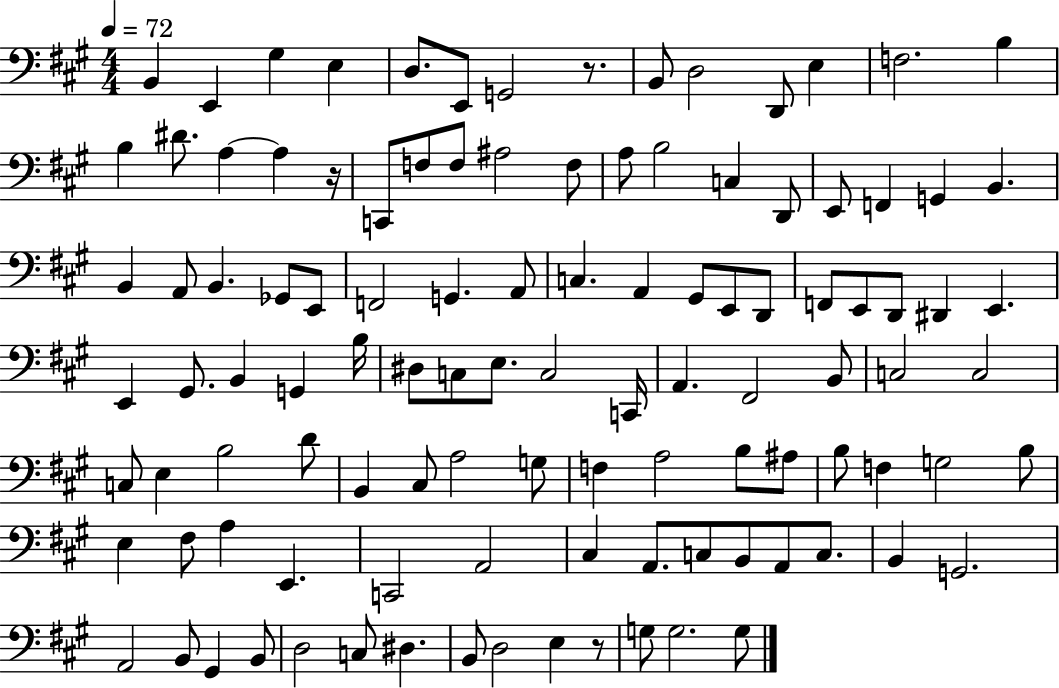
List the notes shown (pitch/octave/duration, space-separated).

B2/q E2/q G#3/q E3/q D3/e. E2/e G2/h R/e. B2/e D3/h D2/e E3/q F3/h. B3/q B3/q D#4/e. A3/q A3/q R/s C2/e F3/e F3/e A#3/h F3/e A3/e B3/h C3/q D2/e E2/e F2/q G2/q B2/q. B2/q A2/e B2/q. Gb2/e E2/e F2/h G2/q. A2/e C3/q. A2/q G#2/e E2/e D2/e F2/e E2/e D2/e D#2/q E2/q. E2/q G#2/e. B2/q G2/q B3/s D#3/e C3/e E3/e. C3/h C2/s A2/q. F#2/h B2/e C3/h C3/h C3/e E3/q B3/h D4/e B2/q C#3/e A3/h G3/e F3/q A3/h B3/e A#3/e B3/e F3/q G3/h B3/e E3/q F#3/e A3/q E2/q. C2/h A2/h C#3/q A2/e. C3/e B2/e A2/e C3/e. B2/q G2/h. A2/h B2/e G#2/q B2/e D3/h C3/e D#3/q. B2/e D3/h E3/q R/e G3/e G3/h. G3/e